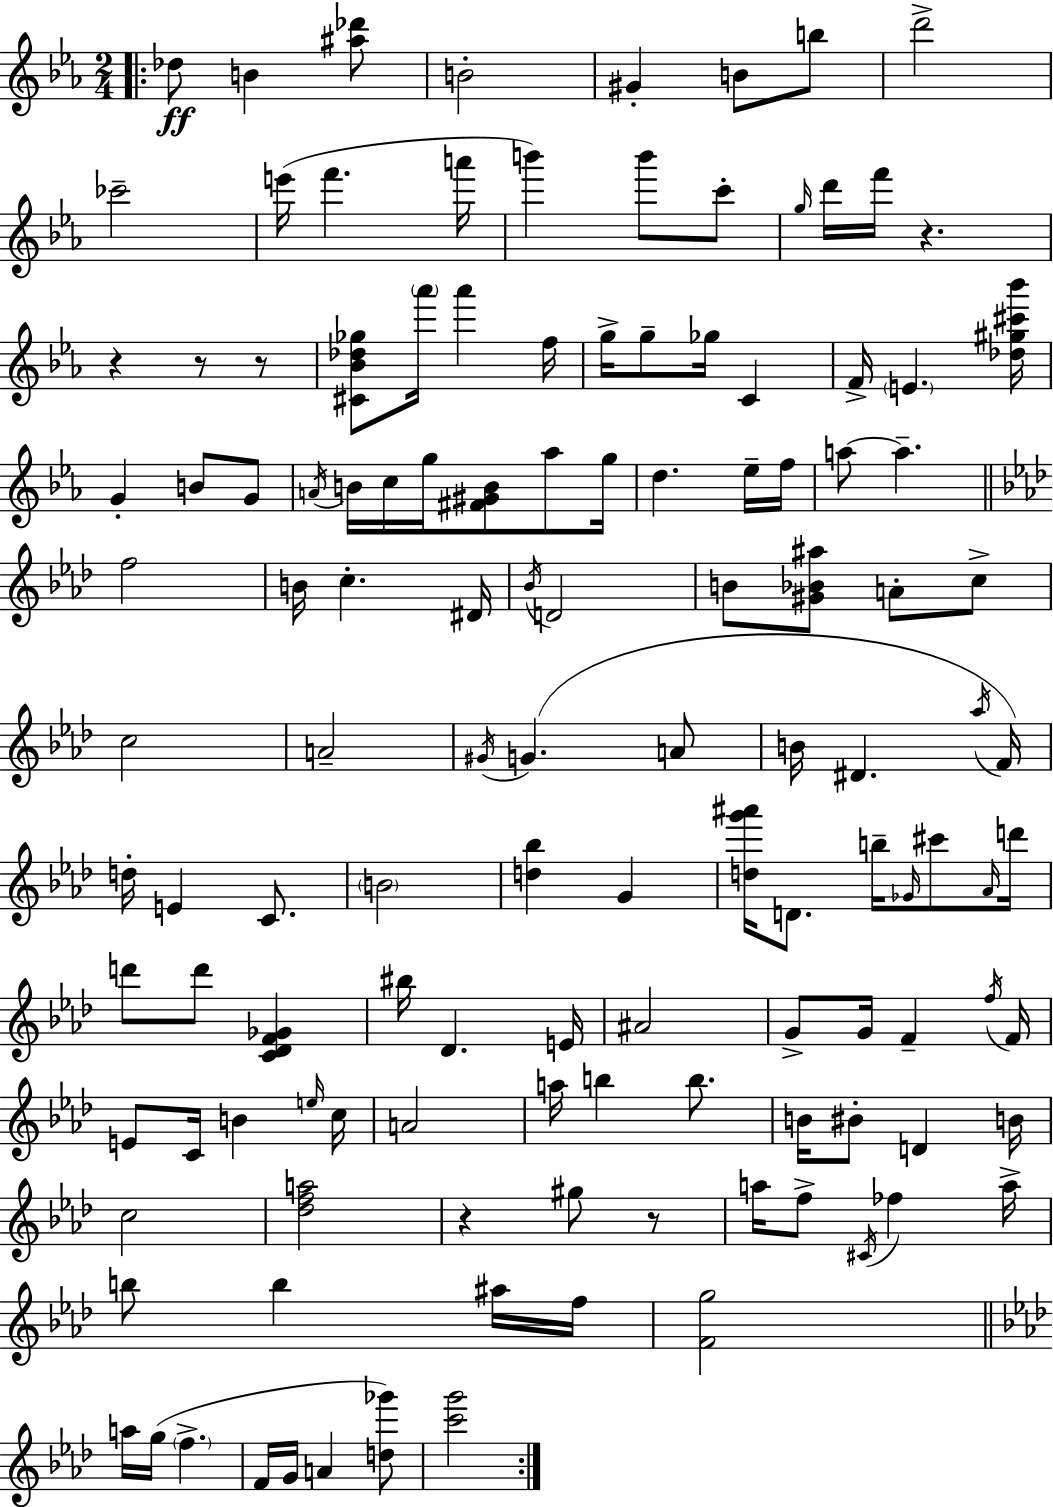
{
  \clef treble
  \numericTimeSignature
  \time 2/4
  \key c \minor
  \repeat volta 2 { \bar ".|:" des''8\ff b'4 <ais'' des'''>8 | b'2-. | gis'4-. b'8 b''8 | d'''2-> | \break ces'''2-- | e'''16( f'''4. a'''16 | b'''4) b'''8 c'''8-. | \grace { g''16 } d'''16 f'''16 r4. | \break r4 r8 r8 | <cis' bes' des'' ges''>8 \parenthesize aes'''16 aes'''4 f''16 | g''16-> g''8-- ges''16 c'4 | f'16-> \parenthesize e'4. <des'' gis'' cis''' bes'''>16 | \break g'4-. b'8 g'8 | \acciaccatura { a'16 } b'16 c''16 g''16 <fis' gis' b'>8 aes''8 g''16 | d''4. ees''16-- f''16 | a''8~ a''4.-- | \break \bar "||" \break \key f \minor f''2 | b'16 c''4.-. dis'16 | \acciaccatura { bes'16 } d'2 | b'8 <gis' bes' ais''>8 a'8-. c''8-> | \break c''2 | a'2-- | \acciaccatura { gis'16 } g'4.( a'8 | b'16 dis'4. \acciaccatura { aes''16 }) f'16 | \break d''16-. e'4 c'8. | \parenthesize b'2 | <d'' bes''>4 g'4 | <d'' g''' ais'''>16 d'8. b''16-- \grace { ges'16 } cis'''8 \grace { aes'16 } d'''16 | \break d'''8 d'''8 <c' des' f' ges'>4 | bis''16 des'4. e'16 | ais'2 | g'8-> g'16 f'4-- \acciaccatura { f''16 } f'16 | \break e'8 c'16 b'4 \grace { e''16 } c''16 | a'2 | a''16 b''4 b''8. | b'16 bis'8-. d'4 b'16 | \break c''2 | <des'' f'' a''>2 | r4 gis''8 r8 | a''16 f''8-> \acciaccatura { cis'16 } fes''4 a''16-> | \break b''8 b''4 ais''16 f''16 | <f' g''>2 | \bar "||" \break \key aes \major a''16 g''16( \parenthesize f''4.-> | f'16 g'16 a'4 <d'' ges'''>8) | <c''' g'''>2 | }
}